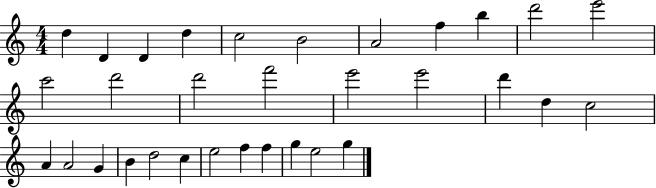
D5/q D4/q D4/q D5/q C5/h B4/h A4/h F5/q B5/q D6/h E6/h C6/h D6/h D6/h F6/h E6/h E6/h D6/q D5/q C5/h A4/q A4/h G4/q B4/q D5/h C5/q E5/h F5/q F5/q G5/q E5/h G5/q